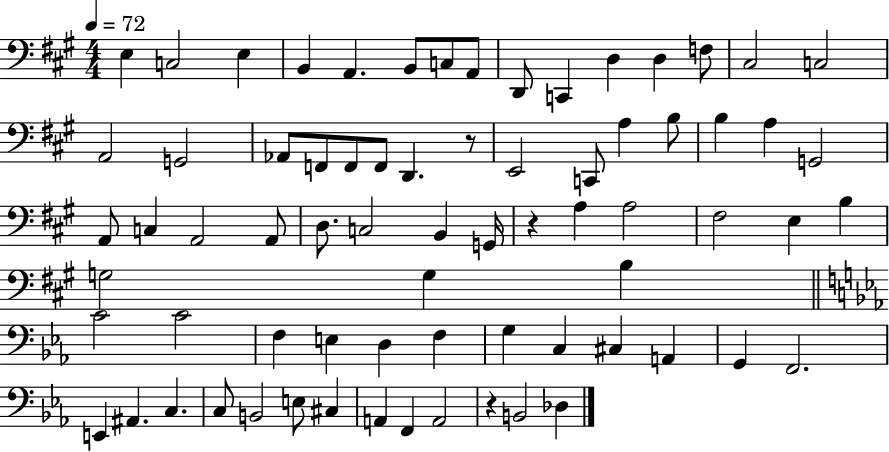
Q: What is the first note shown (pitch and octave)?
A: E3